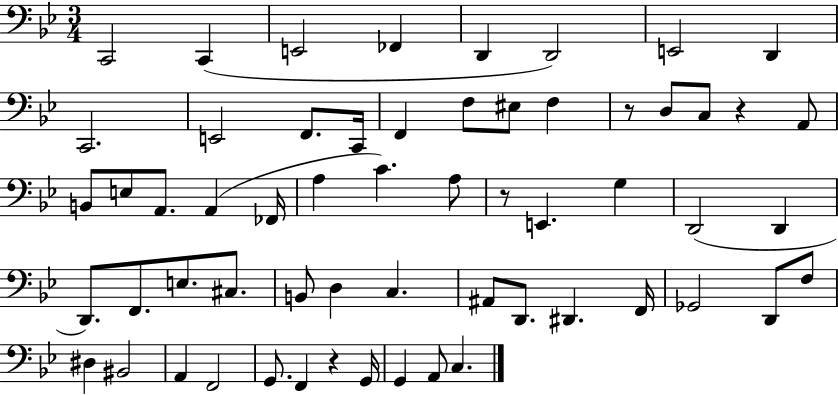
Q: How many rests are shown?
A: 4